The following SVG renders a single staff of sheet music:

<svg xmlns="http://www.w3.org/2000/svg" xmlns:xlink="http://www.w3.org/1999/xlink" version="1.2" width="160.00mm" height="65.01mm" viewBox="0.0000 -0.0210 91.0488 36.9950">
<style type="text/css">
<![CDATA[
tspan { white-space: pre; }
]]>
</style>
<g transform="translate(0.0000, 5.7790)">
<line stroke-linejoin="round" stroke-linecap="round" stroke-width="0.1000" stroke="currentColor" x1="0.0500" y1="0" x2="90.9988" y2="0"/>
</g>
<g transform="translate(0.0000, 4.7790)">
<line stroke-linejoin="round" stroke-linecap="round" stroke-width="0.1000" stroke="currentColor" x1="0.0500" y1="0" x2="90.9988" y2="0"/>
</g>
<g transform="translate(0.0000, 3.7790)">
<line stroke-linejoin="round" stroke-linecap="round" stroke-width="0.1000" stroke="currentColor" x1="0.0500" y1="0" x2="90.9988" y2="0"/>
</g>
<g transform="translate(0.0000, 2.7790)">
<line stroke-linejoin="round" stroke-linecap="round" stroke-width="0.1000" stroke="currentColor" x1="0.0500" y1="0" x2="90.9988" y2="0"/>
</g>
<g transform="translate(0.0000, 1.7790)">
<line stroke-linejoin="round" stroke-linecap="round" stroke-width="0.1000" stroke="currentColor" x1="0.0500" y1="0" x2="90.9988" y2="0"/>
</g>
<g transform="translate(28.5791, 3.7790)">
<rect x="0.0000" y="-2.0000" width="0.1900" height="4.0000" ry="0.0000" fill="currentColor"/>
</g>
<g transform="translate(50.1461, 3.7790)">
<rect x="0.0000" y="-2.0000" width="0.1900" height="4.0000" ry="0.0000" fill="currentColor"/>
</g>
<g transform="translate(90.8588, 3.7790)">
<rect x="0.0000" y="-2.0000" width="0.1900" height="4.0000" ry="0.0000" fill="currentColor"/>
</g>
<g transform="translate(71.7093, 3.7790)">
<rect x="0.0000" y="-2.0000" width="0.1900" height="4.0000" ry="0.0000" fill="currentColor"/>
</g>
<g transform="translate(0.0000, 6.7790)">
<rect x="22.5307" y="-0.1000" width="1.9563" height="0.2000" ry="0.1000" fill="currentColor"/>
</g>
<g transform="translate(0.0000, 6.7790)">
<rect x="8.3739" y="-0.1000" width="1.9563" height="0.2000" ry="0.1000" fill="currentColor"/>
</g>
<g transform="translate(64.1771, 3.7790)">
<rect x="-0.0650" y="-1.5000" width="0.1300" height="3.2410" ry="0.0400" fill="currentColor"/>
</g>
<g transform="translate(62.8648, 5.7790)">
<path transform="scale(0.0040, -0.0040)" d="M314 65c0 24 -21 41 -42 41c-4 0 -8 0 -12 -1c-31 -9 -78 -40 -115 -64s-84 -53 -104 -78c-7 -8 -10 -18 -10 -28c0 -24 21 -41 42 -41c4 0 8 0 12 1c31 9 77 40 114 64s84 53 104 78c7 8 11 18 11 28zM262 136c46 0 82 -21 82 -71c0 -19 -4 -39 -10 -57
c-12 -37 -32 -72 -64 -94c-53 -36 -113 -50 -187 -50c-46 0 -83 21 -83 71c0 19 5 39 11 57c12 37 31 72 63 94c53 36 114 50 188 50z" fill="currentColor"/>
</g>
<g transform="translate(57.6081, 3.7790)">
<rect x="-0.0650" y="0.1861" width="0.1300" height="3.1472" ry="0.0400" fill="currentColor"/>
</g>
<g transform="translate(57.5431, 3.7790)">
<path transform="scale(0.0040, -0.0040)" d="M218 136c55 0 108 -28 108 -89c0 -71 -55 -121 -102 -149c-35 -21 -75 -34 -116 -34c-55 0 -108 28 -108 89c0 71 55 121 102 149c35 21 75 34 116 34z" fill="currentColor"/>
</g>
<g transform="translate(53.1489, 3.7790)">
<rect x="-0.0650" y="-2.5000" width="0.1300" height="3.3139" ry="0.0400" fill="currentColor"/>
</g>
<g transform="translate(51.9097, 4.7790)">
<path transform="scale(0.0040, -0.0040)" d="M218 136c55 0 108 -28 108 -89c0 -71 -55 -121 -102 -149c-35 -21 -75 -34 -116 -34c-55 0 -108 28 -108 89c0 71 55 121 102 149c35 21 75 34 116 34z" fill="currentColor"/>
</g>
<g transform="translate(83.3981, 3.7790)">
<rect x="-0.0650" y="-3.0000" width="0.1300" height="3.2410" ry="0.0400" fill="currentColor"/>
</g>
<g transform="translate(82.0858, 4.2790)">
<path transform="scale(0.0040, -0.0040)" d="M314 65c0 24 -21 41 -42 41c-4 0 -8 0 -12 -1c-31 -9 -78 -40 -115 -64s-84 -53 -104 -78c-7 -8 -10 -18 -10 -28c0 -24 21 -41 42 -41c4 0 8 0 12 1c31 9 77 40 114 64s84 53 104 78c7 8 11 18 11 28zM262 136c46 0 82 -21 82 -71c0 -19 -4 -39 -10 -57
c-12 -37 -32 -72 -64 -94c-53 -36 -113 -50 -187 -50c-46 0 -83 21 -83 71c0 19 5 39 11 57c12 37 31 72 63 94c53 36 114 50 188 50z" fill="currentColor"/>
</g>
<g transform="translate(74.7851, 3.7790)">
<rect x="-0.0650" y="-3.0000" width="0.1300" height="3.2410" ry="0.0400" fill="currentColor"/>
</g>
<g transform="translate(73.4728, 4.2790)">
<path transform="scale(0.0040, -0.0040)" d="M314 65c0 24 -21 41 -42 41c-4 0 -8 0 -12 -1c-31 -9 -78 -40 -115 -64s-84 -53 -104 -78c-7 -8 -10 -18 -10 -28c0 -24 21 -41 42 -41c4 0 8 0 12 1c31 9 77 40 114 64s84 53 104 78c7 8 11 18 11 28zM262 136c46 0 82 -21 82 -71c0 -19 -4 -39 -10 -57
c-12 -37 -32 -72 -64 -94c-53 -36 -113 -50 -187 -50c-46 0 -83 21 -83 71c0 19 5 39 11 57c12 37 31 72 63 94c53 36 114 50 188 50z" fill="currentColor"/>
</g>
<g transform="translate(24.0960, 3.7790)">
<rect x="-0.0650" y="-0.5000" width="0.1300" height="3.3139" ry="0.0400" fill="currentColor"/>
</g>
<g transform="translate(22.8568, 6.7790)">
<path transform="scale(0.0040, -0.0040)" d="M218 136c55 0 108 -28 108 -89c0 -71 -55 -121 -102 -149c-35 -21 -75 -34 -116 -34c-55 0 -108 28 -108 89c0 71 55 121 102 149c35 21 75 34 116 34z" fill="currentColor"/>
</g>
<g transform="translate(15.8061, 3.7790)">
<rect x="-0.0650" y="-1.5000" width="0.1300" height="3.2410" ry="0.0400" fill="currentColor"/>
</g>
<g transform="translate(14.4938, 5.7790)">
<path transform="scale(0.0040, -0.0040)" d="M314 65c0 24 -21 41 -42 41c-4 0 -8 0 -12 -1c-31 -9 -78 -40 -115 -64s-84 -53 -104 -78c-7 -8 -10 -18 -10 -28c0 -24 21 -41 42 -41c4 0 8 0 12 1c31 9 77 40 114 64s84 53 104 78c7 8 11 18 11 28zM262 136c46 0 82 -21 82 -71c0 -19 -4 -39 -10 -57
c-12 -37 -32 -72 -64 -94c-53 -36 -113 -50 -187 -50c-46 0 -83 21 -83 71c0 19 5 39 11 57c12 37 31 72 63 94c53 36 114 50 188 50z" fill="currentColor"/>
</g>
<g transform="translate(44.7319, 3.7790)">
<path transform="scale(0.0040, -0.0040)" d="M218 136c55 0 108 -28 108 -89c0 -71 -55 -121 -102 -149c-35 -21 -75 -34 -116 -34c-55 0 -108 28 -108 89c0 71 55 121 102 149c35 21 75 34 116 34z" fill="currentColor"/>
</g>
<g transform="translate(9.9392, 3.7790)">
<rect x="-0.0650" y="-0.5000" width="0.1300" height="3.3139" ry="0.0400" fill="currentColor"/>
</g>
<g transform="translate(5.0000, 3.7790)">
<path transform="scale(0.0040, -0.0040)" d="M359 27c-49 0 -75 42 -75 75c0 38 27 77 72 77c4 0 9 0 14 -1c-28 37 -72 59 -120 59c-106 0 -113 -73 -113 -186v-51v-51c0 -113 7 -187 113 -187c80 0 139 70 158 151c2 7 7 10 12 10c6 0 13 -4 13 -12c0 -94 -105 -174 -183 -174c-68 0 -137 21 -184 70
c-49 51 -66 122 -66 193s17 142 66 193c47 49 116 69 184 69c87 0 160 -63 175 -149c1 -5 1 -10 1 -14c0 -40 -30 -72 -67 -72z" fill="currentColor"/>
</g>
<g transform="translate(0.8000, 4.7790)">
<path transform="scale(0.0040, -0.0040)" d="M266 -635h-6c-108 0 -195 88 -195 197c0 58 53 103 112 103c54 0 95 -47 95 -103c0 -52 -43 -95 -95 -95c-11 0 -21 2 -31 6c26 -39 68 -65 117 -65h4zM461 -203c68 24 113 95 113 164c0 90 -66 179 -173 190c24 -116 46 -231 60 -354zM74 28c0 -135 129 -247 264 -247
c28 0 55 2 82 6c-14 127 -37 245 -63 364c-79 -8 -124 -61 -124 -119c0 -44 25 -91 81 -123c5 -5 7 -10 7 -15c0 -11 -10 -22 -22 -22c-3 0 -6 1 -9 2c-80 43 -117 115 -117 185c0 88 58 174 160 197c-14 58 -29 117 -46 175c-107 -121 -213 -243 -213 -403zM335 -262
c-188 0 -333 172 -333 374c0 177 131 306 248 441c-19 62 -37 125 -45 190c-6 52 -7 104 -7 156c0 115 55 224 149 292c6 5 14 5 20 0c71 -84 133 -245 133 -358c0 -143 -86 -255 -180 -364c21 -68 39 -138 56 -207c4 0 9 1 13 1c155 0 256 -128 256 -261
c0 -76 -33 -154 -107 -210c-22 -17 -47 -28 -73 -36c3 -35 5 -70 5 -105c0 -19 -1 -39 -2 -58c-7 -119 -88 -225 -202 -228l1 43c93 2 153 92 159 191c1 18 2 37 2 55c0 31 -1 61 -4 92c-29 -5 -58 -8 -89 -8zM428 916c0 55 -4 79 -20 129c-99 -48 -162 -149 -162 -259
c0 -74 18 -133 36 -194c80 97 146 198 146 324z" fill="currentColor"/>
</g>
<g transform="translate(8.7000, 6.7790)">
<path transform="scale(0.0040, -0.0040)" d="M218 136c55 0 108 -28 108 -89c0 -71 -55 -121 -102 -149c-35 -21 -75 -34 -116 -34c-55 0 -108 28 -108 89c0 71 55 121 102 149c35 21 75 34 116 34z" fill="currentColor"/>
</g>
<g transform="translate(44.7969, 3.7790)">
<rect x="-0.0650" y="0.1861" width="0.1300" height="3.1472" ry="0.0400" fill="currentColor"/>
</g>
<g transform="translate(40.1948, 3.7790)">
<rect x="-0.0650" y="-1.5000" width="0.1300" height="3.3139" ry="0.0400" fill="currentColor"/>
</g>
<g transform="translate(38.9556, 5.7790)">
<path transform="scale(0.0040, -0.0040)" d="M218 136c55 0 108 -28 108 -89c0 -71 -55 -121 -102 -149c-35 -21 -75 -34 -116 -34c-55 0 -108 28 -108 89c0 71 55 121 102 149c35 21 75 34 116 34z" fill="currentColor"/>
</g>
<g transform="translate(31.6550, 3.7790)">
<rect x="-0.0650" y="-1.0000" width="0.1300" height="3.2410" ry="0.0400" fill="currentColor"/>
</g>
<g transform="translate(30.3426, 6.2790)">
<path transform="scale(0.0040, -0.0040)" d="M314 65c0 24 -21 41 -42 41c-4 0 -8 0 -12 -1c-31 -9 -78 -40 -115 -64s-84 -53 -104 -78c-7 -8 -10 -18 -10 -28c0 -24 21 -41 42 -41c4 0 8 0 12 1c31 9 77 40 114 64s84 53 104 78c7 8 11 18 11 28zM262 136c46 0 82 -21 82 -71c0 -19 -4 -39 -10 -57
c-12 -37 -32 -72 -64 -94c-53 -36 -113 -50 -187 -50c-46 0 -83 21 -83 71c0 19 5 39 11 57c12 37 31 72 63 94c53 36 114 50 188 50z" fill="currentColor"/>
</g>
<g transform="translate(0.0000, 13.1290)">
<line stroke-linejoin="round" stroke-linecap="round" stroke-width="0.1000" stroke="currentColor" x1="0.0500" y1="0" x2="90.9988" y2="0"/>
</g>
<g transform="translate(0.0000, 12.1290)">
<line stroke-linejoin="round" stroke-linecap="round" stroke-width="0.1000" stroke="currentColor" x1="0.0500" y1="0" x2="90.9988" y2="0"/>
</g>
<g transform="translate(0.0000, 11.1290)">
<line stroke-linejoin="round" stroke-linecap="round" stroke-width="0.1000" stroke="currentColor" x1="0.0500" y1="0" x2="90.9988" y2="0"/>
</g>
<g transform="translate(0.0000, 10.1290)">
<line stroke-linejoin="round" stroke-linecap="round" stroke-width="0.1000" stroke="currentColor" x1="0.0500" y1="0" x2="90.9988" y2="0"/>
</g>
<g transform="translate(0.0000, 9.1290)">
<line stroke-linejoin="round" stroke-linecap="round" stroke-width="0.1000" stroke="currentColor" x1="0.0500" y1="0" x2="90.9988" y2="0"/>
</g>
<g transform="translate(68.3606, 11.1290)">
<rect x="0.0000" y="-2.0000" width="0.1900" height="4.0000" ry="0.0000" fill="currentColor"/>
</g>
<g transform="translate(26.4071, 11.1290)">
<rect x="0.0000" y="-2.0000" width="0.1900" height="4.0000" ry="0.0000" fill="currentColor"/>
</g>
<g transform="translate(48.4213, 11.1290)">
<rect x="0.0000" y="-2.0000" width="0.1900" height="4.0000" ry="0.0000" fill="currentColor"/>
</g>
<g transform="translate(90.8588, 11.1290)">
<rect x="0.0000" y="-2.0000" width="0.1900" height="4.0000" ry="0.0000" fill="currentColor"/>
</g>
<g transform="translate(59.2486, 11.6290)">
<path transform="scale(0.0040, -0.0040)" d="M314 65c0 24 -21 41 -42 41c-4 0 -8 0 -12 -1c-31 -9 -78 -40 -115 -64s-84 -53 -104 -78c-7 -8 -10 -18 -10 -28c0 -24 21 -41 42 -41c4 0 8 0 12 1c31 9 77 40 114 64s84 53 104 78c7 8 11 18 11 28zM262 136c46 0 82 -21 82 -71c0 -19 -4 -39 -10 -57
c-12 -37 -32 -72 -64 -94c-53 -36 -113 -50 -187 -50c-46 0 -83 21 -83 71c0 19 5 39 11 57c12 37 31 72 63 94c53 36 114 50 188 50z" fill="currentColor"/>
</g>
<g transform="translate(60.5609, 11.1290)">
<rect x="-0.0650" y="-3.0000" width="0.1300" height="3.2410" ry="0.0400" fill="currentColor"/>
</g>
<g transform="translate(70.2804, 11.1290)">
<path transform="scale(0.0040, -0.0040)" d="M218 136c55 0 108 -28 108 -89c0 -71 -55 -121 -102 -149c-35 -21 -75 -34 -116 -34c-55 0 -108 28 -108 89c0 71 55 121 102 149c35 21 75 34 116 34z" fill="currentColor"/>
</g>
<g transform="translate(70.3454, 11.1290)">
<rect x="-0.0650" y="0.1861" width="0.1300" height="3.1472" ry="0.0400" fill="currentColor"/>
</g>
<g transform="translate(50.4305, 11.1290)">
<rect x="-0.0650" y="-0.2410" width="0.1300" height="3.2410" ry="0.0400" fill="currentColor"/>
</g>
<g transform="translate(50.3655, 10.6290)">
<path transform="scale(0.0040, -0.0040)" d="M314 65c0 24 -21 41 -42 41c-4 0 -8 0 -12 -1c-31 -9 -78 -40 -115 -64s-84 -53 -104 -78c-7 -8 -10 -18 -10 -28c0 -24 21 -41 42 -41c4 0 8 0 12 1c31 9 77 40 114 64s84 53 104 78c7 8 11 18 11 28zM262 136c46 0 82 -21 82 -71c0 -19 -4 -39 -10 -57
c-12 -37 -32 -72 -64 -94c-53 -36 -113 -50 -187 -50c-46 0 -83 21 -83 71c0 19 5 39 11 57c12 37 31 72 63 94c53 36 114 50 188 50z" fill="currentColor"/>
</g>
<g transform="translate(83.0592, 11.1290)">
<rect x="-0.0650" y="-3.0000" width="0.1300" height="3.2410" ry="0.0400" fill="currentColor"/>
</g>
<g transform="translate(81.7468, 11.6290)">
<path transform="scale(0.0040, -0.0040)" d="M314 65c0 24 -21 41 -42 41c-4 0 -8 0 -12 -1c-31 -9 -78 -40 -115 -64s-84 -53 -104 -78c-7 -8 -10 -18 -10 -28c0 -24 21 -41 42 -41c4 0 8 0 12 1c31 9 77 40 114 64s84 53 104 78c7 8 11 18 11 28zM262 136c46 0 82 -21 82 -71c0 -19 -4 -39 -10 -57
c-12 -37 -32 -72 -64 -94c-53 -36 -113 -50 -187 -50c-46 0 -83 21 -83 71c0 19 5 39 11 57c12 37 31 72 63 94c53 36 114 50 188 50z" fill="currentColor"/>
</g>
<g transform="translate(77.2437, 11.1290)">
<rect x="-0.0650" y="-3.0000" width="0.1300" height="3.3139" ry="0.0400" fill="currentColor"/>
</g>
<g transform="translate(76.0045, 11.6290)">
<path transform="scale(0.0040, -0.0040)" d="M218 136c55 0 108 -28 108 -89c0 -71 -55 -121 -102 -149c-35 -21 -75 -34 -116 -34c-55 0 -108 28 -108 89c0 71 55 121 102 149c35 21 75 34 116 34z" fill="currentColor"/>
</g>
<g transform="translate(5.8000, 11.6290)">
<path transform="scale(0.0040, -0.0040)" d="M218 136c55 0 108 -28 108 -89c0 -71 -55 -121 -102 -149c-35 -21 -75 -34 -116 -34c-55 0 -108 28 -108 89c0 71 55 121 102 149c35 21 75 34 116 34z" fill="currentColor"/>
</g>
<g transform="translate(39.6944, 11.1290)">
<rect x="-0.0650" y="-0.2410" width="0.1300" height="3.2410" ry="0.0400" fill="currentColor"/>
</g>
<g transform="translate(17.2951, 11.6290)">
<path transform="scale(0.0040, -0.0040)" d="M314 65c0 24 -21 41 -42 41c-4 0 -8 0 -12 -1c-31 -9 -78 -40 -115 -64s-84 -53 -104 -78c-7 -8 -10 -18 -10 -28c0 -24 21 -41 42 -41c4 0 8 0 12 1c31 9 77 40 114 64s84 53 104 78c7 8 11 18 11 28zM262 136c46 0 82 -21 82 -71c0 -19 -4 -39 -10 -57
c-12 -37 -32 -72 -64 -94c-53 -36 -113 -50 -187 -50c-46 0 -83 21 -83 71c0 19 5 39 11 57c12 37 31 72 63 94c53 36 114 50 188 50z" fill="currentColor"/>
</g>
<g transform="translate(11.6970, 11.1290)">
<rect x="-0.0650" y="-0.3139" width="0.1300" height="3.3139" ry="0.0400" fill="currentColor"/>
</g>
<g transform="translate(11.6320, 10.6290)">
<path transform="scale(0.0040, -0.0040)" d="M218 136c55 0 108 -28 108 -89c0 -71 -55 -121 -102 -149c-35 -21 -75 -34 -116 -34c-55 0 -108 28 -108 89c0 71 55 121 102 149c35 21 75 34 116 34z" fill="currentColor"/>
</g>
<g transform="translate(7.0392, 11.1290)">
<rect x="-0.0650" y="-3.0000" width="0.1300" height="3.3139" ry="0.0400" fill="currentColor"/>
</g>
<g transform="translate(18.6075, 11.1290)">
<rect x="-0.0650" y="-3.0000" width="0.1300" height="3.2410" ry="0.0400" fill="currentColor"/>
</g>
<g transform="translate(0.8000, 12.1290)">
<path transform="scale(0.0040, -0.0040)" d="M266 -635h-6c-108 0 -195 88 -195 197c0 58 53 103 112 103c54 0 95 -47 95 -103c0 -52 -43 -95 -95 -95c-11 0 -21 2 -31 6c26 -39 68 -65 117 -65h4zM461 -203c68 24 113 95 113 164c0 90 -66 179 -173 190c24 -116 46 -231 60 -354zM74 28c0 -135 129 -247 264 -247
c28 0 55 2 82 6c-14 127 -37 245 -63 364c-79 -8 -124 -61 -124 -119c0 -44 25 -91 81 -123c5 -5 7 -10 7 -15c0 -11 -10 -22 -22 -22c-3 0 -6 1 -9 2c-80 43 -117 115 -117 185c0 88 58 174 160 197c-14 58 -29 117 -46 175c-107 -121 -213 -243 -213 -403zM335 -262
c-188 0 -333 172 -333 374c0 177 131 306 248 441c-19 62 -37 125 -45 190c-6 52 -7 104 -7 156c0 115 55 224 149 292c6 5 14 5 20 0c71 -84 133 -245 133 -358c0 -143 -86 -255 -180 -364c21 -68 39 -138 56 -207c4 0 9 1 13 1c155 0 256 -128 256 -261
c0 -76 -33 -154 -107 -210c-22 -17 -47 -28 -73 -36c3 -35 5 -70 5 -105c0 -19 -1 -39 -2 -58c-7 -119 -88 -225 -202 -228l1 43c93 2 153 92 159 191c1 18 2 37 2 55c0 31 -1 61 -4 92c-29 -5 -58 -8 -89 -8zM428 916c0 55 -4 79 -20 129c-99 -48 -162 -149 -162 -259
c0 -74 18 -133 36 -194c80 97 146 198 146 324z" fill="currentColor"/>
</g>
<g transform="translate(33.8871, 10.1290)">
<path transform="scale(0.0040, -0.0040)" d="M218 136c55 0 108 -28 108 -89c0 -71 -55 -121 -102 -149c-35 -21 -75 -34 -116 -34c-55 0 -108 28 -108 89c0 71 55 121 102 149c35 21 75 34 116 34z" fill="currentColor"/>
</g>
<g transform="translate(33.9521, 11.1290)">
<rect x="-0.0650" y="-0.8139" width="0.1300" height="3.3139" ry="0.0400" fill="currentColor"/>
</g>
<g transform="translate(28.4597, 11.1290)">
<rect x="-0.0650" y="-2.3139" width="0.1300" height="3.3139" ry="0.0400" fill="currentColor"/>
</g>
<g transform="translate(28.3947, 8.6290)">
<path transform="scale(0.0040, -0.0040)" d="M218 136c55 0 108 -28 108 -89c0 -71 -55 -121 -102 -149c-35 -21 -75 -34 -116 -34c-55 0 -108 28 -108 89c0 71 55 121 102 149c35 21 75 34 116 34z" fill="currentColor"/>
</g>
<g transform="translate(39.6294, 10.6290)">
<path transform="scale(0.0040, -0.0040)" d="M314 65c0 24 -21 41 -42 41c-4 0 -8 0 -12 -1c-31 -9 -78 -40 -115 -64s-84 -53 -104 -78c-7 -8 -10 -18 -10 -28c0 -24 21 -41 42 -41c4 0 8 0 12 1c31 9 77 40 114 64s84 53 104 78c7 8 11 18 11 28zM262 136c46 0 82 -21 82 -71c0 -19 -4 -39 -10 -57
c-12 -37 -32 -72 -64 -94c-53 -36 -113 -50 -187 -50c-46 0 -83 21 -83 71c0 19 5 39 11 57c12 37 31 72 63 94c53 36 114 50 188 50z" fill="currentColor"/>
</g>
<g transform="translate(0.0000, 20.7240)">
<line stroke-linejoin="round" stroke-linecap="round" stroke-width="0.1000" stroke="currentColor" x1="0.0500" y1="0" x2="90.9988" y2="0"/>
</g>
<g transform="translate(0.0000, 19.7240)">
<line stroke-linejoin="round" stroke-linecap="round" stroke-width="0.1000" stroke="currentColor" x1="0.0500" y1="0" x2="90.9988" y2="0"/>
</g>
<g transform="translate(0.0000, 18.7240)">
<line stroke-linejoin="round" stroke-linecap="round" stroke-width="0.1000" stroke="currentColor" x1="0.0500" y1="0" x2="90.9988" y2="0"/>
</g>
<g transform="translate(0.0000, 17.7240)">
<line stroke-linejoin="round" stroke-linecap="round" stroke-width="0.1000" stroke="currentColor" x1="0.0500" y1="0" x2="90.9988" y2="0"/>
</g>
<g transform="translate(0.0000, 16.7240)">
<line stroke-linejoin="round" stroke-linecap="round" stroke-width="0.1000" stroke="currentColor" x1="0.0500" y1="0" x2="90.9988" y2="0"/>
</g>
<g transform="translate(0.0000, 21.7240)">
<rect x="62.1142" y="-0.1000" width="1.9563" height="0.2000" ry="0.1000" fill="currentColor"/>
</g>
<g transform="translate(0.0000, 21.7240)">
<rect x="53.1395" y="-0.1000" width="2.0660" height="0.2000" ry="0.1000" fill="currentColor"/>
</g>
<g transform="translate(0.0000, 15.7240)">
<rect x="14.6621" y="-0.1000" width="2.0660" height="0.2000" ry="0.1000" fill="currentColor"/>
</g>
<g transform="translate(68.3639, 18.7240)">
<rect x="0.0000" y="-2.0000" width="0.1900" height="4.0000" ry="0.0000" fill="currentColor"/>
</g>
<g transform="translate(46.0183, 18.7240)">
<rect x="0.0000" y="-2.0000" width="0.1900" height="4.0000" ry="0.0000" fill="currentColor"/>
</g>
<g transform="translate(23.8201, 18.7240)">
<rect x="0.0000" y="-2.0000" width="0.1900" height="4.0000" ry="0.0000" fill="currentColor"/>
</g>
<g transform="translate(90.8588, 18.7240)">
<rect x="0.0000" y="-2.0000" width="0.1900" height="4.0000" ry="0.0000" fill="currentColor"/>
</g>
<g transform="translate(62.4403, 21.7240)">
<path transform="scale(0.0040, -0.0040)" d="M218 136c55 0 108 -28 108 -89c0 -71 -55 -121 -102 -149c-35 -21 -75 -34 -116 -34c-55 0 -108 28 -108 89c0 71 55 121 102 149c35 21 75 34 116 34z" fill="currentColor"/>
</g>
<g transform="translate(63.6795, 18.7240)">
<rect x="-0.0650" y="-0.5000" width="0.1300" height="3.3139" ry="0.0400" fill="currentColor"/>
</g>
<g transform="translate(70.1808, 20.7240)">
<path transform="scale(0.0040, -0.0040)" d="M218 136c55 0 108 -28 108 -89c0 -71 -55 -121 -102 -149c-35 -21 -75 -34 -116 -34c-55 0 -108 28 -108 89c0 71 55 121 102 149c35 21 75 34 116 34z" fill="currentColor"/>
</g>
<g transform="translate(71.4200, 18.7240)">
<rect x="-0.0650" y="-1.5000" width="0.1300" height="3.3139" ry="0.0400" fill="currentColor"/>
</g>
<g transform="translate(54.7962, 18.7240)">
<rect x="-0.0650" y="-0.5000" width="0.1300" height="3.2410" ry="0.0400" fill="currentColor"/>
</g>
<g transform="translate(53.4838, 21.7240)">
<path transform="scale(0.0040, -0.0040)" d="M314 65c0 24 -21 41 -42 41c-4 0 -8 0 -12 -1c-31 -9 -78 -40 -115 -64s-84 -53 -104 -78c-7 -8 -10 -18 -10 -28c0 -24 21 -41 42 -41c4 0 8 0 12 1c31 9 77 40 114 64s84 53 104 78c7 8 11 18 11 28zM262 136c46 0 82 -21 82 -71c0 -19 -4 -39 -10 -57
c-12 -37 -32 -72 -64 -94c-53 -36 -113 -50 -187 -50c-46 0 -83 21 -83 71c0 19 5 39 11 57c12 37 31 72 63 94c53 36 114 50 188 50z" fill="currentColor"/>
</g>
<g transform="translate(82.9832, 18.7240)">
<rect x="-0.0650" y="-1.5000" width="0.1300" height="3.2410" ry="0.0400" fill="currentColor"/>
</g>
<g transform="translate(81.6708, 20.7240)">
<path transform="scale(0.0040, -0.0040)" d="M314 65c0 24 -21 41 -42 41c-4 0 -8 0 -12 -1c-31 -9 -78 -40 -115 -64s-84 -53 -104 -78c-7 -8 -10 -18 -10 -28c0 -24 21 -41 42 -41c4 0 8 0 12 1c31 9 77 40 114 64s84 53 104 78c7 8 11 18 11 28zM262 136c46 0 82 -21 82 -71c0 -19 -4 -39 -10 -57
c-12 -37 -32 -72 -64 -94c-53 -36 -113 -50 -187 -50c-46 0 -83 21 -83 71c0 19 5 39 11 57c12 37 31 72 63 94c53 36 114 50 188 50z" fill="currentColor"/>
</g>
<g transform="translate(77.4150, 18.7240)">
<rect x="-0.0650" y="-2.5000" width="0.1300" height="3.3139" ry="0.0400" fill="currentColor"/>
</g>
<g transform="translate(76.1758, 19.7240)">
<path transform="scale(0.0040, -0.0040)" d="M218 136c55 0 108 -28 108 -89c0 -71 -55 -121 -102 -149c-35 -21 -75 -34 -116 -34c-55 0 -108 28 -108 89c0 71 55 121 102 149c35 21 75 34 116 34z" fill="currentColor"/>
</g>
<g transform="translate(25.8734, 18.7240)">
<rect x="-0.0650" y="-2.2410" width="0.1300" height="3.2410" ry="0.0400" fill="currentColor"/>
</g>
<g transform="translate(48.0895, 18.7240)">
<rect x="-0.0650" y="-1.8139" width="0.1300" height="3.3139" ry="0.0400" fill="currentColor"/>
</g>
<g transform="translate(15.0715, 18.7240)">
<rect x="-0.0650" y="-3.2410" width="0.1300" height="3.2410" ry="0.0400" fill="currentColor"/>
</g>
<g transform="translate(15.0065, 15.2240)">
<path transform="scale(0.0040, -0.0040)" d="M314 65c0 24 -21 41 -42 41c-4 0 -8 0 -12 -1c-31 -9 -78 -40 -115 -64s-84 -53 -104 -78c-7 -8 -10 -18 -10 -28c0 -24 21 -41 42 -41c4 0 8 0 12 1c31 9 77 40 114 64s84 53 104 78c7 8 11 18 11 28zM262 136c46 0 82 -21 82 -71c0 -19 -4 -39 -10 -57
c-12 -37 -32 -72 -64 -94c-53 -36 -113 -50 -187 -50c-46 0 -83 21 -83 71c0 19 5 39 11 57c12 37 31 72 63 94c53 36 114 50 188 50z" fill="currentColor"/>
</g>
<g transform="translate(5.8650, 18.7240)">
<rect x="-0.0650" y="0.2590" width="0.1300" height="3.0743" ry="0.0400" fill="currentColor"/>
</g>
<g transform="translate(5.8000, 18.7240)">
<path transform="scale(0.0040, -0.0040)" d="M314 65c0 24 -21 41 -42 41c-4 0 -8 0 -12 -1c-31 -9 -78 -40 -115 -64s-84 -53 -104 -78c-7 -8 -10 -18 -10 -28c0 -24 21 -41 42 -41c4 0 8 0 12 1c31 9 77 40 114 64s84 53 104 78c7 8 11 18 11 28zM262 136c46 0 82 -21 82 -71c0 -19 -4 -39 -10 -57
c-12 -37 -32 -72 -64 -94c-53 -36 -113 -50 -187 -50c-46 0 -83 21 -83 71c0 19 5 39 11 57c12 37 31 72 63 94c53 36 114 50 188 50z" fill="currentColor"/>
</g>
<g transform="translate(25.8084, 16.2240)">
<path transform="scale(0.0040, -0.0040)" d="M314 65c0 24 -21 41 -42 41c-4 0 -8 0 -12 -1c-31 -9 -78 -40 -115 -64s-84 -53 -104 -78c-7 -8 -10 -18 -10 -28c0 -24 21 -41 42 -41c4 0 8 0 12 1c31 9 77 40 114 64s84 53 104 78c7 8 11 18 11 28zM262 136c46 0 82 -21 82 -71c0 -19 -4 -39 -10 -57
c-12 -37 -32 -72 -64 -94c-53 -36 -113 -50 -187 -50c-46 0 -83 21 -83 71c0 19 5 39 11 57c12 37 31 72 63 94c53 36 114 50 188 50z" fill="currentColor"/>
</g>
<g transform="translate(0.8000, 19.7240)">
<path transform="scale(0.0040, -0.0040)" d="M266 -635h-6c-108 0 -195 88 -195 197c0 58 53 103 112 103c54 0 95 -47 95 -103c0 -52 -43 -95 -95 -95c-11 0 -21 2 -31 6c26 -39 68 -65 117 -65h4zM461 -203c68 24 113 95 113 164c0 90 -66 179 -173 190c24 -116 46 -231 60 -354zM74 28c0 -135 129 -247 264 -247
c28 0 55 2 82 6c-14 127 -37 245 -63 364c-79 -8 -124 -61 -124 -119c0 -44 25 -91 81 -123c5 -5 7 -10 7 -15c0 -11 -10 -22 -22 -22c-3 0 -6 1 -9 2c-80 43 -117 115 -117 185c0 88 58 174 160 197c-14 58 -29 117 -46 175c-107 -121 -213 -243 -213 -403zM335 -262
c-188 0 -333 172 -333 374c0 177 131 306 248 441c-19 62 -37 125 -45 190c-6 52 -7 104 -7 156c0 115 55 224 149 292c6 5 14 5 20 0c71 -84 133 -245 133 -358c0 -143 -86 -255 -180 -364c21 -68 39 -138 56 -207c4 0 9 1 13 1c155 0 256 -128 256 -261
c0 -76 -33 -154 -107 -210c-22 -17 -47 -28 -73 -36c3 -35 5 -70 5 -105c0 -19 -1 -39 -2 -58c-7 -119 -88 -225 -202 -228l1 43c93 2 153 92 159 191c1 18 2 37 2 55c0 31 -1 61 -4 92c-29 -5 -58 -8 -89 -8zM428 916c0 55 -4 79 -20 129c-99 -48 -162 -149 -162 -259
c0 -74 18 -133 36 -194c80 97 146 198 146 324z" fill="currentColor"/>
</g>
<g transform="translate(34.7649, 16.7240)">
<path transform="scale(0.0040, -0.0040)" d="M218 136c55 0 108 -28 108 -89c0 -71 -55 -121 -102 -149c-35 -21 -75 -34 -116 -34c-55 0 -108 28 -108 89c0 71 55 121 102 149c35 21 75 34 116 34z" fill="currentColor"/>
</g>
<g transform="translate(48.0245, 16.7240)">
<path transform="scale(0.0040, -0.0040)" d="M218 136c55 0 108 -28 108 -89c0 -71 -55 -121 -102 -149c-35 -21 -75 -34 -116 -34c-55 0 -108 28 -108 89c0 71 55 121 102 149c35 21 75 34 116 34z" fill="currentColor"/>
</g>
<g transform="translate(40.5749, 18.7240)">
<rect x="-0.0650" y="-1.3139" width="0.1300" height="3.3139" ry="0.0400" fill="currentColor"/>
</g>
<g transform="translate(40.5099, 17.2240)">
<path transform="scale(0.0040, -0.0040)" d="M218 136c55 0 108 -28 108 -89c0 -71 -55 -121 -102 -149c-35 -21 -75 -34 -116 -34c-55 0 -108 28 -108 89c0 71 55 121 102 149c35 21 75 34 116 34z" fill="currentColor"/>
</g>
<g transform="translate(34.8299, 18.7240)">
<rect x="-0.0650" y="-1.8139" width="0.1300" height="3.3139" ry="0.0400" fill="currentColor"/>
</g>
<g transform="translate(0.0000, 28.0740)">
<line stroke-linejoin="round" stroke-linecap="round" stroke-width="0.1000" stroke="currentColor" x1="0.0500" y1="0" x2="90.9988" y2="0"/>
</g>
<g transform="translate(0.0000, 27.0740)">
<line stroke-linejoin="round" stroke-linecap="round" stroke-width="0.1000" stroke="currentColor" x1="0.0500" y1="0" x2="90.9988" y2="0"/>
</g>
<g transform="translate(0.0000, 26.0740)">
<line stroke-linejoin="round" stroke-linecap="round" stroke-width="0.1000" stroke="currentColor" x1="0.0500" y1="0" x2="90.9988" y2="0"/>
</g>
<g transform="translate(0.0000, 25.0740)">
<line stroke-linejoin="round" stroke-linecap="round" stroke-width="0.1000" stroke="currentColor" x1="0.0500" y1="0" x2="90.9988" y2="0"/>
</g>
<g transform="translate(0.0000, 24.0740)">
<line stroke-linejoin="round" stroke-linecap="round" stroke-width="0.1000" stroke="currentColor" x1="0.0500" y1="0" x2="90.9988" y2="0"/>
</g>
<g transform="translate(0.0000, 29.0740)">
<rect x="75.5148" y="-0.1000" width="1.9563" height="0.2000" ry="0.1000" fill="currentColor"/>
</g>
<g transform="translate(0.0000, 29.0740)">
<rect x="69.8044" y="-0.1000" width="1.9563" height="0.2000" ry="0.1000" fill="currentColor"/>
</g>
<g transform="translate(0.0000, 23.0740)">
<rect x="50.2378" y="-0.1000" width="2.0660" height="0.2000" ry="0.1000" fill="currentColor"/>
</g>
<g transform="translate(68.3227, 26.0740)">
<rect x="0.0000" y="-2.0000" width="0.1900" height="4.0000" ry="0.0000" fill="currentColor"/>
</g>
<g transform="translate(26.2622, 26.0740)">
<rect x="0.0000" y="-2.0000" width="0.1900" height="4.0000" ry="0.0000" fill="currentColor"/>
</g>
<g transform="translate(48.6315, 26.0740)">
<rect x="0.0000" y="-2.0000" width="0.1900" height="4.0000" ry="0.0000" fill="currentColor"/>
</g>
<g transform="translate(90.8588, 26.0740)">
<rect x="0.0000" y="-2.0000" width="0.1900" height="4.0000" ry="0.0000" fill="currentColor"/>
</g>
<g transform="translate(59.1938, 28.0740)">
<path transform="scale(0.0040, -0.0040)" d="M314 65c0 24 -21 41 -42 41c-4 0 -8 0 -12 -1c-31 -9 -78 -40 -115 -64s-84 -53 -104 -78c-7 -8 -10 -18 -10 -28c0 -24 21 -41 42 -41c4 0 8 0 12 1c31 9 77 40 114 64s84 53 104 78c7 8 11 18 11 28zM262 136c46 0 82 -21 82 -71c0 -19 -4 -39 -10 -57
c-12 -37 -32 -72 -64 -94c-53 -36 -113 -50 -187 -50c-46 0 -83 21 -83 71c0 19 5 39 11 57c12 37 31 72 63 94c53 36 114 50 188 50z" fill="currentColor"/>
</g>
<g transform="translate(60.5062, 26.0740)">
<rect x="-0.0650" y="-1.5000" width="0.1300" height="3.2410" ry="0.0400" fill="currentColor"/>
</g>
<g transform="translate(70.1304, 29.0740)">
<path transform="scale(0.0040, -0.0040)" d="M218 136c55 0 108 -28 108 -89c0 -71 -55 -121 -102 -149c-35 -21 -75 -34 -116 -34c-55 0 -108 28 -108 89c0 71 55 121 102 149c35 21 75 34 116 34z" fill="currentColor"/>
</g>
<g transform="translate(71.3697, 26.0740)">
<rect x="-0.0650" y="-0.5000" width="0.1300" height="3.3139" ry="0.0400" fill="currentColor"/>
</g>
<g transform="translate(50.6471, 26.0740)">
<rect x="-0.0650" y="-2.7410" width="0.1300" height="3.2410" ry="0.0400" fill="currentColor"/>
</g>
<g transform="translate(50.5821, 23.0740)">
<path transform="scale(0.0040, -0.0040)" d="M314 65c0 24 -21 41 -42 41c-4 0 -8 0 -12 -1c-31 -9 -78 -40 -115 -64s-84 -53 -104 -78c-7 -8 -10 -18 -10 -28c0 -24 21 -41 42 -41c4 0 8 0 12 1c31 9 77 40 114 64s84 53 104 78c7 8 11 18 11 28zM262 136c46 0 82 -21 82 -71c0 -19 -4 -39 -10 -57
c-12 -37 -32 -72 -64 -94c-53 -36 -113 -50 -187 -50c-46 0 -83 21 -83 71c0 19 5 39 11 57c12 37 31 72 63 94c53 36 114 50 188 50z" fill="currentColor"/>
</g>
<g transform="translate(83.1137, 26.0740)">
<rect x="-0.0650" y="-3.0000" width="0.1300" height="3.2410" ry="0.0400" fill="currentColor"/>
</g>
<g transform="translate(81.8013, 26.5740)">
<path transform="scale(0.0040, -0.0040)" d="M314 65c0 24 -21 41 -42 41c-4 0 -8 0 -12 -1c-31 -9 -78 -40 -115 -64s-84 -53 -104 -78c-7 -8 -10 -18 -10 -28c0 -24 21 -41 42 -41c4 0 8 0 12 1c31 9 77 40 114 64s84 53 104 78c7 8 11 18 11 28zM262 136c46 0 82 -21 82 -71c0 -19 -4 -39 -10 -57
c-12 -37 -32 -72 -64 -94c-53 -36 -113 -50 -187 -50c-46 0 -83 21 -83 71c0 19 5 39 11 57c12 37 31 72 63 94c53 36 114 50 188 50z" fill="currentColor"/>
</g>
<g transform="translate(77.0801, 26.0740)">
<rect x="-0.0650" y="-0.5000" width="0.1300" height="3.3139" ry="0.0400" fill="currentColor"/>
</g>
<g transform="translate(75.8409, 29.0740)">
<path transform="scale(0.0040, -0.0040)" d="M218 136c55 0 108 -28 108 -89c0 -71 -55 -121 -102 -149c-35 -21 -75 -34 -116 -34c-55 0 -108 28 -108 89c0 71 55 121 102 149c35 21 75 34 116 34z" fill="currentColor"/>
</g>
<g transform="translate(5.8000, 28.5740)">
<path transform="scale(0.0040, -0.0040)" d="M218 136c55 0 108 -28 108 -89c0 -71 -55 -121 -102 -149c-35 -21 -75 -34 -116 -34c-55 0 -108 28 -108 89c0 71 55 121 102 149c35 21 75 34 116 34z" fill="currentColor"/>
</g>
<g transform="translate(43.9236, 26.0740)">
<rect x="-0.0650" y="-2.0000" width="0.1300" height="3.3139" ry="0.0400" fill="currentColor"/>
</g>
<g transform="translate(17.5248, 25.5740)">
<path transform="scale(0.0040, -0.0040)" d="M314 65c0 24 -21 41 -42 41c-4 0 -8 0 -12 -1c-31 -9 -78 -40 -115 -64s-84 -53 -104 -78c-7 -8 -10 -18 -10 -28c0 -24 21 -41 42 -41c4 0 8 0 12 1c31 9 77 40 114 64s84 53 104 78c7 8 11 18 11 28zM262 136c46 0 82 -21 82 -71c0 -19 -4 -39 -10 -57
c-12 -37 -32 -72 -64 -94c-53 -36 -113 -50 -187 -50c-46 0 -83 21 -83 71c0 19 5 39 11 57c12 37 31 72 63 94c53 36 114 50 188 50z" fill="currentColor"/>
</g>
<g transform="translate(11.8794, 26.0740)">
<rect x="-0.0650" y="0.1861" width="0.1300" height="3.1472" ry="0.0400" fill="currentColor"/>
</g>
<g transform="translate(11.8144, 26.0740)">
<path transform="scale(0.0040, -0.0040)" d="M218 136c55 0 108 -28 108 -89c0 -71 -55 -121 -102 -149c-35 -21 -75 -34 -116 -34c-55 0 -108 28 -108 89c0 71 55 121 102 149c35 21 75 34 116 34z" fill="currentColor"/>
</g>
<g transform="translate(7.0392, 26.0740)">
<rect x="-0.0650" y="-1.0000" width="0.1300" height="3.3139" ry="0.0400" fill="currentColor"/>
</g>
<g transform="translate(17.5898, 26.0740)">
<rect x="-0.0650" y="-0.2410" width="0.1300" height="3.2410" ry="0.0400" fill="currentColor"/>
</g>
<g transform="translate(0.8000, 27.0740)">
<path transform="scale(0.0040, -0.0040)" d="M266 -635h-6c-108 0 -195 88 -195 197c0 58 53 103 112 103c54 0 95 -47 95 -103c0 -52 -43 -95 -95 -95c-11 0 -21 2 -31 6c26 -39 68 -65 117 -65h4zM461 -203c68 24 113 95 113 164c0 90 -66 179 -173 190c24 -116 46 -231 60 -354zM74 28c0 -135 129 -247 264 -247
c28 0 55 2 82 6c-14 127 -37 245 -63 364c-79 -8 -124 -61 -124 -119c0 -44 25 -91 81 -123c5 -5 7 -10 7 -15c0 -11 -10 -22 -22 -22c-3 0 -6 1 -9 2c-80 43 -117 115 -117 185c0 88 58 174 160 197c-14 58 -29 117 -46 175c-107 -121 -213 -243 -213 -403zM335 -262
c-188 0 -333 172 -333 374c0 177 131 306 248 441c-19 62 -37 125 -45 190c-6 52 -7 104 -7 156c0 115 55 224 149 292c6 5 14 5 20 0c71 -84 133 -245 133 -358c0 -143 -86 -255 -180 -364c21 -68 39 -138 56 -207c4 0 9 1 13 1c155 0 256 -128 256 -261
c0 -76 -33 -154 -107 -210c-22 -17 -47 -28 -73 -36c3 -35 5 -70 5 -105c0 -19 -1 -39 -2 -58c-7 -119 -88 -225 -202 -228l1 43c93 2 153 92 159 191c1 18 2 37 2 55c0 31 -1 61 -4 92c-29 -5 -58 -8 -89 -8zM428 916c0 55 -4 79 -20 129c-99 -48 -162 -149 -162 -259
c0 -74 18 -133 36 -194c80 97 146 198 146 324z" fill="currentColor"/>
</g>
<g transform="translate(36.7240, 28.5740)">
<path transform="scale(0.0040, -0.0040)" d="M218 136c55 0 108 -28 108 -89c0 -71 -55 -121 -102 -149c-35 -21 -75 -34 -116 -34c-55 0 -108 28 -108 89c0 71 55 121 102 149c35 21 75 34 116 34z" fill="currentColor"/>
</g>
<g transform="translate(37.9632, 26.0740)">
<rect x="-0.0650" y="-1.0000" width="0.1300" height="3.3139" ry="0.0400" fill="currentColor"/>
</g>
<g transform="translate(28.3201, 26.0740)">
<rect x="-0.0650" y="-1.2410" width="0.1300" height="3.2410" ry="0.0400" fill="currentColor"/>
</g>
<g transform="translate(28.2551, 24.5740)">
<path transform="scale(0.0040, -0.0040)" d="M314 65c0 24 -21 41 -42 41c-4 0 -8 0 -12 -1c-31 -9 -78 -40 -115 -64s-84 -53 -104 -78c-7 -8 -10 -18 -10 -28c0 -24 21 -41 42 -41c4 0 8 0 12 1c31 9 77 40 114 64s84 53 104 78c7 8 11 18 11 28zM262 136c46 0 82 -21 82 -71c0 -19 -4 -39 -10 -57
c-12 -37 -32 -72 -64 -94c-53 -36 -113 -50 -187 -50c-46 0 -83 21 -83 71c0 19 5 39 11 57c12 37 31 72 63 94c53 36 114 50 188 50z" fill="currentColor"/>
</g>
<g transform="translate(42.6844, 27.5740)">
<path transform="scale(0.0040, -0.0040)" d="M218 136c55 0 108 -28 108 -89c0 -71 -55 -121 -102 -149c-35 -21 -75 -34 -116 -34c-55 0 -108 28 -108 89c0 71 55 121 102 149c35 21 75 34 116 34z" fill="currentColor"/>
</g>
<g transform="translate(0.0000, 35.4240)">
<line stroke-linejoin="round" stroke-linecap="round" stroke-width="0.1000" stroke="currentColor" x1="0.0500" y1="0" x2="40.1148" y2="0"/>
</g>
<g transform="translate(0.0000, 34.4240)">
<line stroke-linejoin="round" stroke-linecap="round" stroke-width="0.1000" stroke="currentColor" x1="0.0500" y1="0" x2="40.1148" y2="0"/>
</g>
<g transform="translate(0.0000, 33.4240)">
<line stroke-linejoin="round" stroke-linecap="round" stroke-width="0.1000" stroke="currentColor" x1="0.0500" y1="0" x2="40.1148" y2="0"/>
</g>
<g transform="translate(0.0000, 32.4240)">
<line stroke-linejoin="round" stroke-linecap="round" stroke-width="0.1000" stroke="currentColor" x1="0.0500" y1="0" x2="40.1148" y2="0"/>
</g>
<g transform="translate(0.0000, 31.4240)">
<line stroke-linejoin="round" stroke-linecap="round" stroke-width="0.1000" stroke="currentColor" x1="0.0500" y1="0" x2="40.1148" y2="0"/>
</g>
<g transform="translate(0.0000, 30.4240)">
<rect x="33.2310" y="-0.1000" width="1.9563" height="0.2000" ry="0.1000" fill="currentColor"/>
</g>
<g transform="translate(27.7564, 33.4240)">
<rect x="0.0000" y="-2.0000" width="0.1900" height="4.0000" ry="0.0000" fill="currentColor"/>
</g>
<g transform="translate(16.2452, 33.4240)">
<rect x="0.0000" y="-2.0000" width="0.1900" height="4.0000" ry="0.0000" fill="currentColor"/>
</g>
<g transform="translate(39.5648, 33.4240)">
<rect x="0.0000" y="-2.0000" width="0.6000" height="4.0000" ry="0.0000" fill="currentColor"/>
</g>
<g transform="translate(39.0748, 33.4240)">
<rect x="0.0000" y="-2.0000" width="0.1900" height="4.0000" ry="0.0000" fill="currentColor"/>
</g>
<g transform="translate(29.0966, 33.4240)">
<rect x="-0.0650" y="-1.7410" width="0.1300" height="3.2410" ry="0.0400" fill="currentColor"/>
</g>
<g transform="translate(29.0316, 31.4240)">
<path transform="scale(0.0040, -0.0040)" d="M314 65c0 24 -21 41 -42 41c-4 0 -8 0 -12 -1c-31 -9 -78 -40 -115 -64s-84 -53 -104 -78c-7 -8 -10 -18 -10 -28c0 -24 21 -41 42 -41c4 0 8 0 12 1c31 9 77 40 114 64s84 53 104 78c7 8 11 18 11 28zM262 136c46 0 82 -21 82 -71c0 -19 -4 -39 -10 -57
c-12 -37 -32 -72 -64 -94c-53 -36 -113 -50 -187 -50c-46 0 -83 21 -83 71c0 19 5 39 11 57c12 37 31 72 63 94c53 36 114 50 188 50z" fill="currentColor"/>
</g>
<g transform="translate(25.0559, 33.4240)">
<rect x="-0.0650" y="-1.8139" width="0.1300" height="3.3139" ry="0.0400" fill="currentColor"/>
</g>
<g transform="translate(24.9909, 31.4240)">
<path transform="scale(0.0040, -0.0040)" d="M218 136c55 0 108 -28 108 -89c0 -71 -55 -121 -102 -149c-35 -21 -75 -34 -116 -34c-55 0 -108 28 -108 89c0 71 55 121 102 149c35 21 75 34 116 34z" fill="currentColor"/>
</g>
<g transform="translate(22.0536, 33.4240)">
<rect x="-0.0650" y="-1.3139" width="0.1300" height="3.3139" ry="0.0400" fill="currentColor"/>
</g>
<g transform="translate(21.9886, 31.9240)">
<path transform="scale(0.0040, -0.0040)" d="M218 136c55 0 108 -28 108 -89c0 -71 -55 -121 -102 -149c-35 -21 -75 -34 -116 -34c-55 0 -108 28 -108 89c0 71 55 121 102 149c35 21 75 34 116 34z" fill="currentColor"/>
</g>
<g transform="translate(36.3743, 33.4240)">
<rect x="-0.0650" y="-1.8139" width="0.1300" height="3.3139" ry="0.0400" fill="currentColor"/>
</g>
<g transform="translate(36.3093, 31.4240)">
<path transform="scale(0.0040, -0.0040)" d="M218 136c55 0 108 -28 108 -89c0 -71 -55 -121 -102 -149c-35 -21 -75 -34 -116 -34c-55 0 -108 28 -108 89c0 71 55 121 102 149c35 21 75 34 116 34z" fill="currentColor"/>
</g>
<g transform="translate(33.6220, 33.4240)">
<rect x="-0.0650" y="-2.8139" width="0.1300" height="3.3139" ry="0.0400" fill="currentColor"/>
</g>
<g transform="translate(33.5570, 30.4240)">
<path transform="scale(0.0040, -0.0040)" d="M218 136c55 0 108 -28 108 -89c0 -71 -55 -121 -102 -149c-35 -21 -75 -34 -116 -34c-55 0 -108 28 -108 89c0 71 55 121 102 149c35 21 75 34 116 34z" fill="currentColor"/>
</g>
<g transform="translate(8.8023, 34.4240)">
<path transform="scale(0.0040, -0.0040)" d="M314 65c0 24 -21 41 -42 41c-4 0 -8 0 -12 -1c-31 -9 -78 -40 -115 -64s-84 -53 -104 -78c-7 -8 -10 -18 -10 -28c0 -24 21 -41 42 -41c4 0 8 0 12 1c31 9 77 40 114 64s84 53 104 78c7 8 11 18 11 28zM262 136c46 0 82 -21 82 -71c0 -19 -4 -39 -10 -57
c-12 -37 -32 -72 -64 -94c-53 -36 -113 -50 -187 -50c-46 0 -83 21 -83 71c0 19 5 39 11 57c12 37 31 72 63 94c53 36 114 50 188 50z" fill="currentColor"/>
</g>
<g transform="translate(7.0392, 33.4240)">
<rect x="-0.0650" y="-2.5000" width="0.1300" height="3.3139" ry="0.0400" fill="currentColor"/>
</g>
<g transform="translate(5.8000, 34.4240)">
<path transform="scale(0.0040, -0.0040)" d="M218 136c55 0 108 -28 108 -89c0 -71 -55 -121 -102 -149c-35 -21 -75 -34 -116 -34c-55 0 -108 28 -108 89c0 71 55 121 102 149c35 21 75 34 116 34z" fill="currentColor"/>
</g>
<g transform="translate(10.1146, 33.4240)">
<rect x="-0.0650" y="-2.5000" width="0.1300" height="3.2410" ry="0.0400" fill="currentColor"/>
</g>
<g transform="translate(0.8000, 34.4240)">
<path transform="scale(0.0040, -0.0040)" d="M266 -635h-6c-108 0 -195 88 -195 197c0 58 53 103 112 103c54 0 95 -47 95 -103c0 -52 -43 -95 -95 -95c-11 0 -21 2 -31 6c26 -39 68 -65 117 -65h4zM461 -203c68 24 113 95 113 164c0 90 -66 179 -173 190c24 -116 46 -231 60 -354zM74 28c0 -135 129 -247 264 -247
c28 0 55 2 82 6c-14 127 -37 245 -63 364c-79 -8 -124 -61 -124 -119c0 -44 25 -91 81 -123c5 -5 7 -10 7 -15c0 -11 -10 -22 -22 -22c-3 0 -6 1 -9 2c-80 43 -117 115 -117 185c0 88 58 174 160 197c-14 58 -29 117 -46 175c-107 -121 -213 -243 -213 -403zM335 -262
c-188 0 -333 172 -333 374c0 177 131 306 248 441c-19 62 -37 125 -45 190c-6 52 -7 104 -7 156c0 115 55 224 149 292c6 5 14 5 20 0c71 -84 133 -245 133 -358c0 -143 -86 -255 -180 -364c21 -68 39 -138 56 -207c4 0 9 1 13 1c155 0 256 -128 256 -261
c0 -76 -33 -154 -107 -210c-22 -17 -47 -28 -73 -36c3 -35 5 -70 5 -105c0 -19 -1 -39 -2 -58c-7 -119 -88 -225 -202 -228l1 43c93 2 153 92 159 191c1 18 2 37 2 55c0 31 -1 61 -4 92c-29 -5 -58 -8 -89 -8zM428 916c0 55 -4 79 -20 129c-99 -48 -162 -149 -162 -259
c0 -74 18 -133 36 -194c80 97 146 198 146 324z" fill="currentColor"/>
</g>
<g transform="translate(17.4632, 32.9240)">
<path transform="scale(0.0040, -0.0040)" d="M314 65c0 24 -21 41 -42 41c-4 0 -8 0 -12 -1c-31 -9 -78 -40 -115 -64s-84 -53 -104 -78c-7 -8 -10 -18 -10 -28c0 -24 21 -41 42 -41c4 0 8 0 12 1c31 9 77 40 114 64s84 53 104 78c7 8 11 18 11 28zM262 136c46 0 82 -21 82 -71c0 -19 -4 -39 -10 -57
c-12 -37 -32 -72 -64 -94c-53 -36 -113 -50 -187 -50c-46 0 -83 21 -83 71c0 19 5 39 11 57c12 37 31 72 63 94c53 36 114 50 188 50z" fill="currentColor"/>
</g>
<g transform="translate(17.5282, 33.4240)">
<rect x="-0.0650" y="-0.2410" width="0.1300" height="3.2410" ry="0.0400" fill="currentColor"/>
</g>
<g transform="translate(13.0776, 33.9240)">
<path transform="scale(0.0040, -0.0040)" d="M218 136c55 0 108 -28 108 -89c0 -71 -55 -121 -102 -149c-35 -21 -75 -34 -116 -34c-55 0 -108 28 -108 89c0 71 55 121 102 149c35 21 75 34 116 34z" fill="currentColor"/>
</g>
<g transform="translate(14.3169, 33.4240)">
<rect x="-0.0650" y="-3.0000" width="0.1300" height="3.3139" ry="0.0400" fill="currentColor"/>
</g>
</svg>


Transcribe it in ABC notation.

X:1
T:
M:C
L:1/8
K:C
C2 E4 C2 | D4 E2 B2 | G2 B2 E4 | A4 A4 |
A2 c2 A4 | g2 d2 c4 | c4 A4 | B2 A2 A4 |
B4 b4 | g4 f2 e2 | f2 C4 C2 | E2 G2 E4 |
D2 B2 c4 | e4 D2 F2 | a4 E4 | C2 C2 A4 |
G2 G4 A2 | c4 e2 f2 | f4 a2 f2 |]